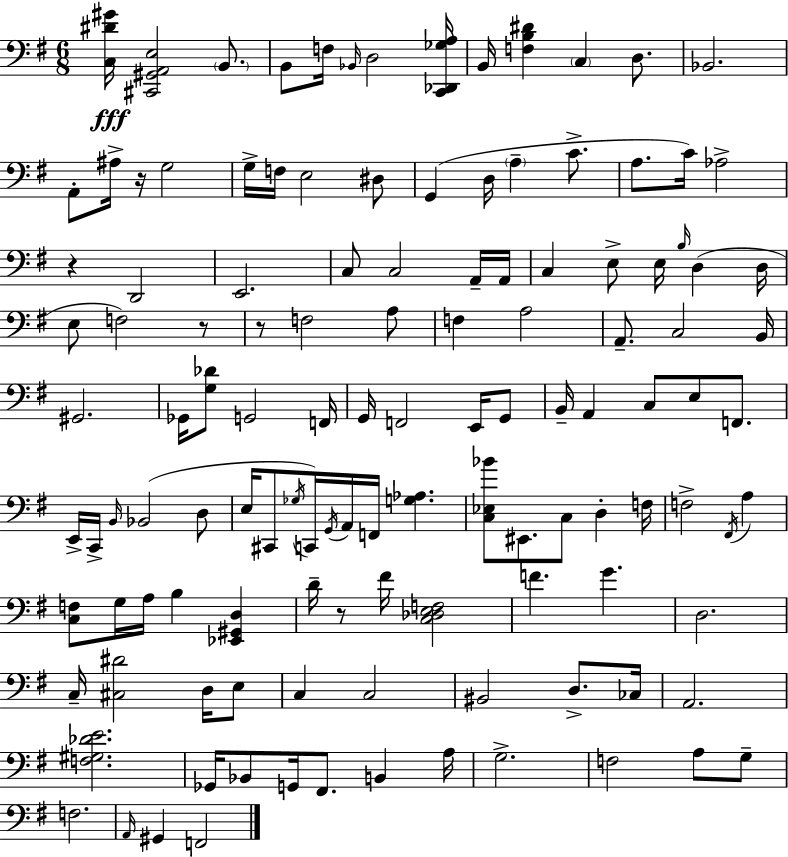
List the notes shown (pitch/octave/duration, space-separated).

[C3,D#4,G#4]/s [C#2,G#2,A2,E3]/h B2/e. B2/e F3/s {Bb2/s} D3/h [C2,Db2,Gb3,A3]/s B2/s [F3,B3,D#4]/q C3/q D3/e. Bb2/h. A2/e A#3/s R/s G3/h G3/s F3/s E3/h D#3/e G2/q D3/s A3/q C4/e. A3/e. C4/s Ab3/h R/q D2/h E2/h. C3/e C3/h A2/s A2/s C3/q E3/e E3/s {B3/s} D3/q D3/s E3/e F3/h R/e R/e F3/h A3/e F3/q A3/h A2/e. C3/h B2/s G#2/h. Gb2/s [G3,Db4]/e G2/h F2/s G2/s F2/h E2/s G2/e B2/s A2/q C3/e E3/e F2/e. E2/s C2/s {B2/s} Bb2/h D3/e E3/s C#2/e {Gb3/s} C2/s {G2/s} A2/s F2/s [G3,Ab3]/q. [C3,Eb3,Bb4]/e E#2/e. C3/e D3/q F3/s F3/h {F#2/s} A3/q [C3,F3]/e G3/s A3/s B3/q [Eb2,G#2,D3]/q D4/s R/e F#4/s [C3,Db3,E3,F3]/h F4/q. G4/q. D3/h. C3/s [C#3,D#4]/h D3/s E3/e C3/q C3/h B#2/h D3/e. Cb3/s A2/h. [F3,G#3,Db4,E4]/h. Gb2/s Bb2/e G2/s F#2/e. B2/q A3/s G3/h. F3/h A3/e G3/e F3/h. {A2/s} G#2/q F2/h